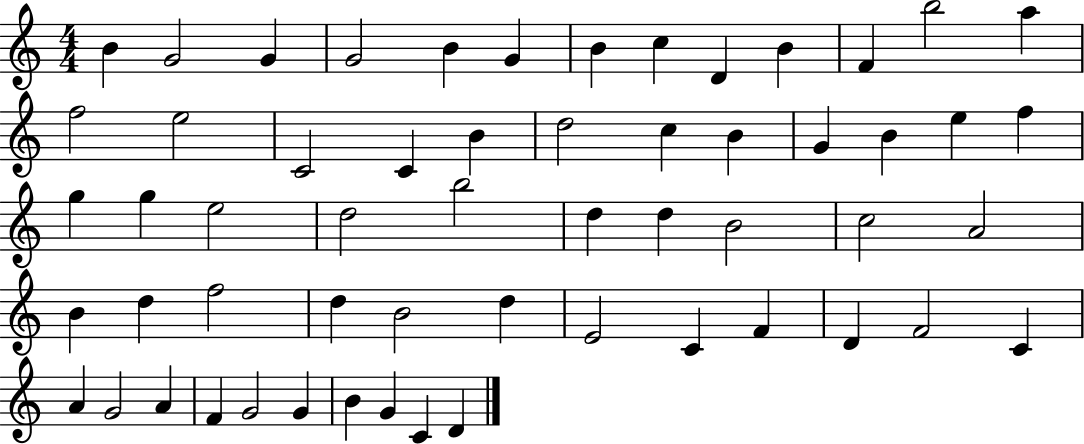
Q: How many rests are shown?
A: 0